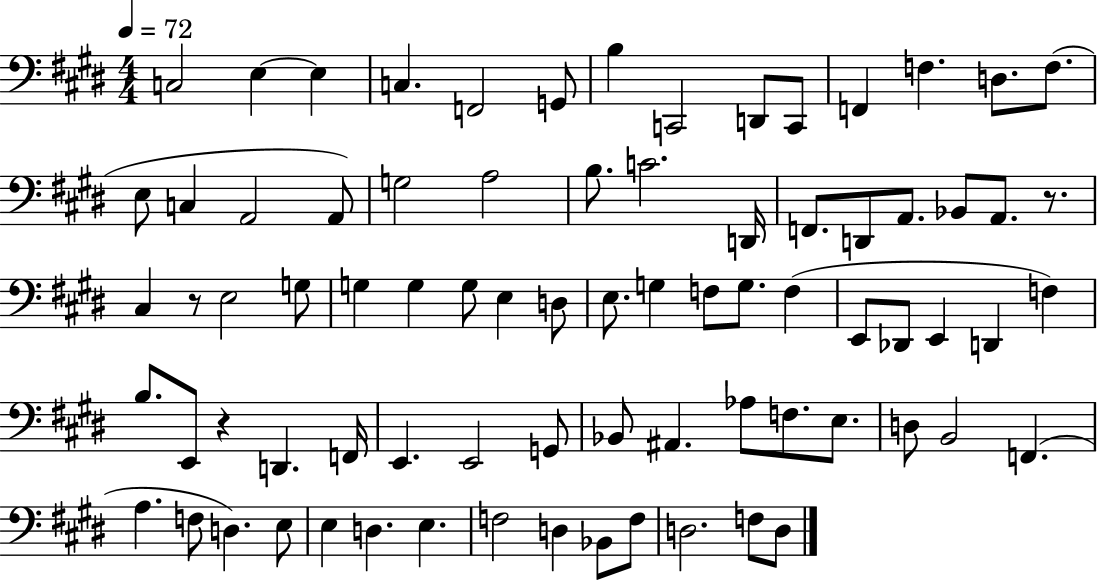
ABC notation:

X:1
T:
M:4/4
L:1/8
Q:1/4=72
K:E clef=bass
=C,4 E,2- E,2 | =C,3 =F,,4 =G,, | B,2 =C,,4 =D,, =C,, | =F,,2 =F,3 =D,3/2 (=F,3/2 |
E, =C,2 A,,4 A,,) | =G,4 A,4 | B,3/2 =C6 =D,,/2 | =F,,3/2 =D,, A,,3/2 _B,, A,,3/2 z3/2 |
C,2 z E,4 =G, | =G,2 =G,2 =G, E,2 =D, | E,3/2 =G,2 =F, =G,3/2 (=F,2 | E,, _D,, E,,2 =D,,2 =F,2) |
B,3/2 E,, z2 =D,,3 =F,,/2 | E,,3 E,,4 =G,, | _B,, ^A,,3 _A, =F,3/2 E,3/2 | =D, B,,4 (=F,,3 |
A,3 =F, =D,3) E, | E,2 =D,3 E,3 | =F,4 =D,2 _B,, =F, | =D,6 =F, =D, |]